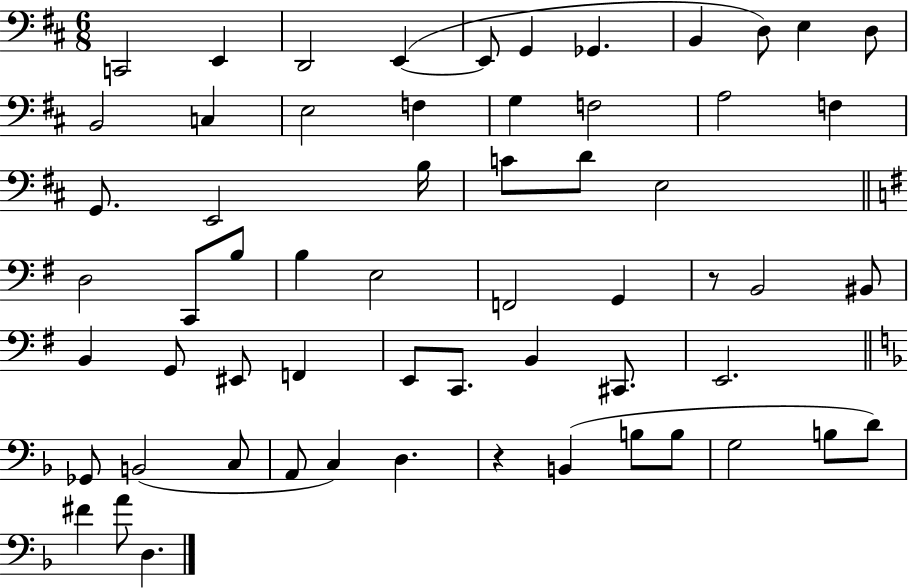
{
  \clef bass
  \numericTimeSignature
  \time 6/8
  \key d \major
  c,2 e,4 | d,2 e,4~( | e,8 g,4 ges,4. | b,4 d8) e4 d8 | \break b,2 c4 | e2 f4 | g4 f2 | a2 f4 | \break g,8. e,2 b16 | c'8 d'8 e2 | \bar "||" \break \key g \major d2 c,8 b8 | b4 e2 | f,2 g,4 | r8 b,2 bis,8 | \break b,4 g,8 eis,8 f,4 | e,8 c,8. b,4 cis,8. | e,2. | \bar "||" \break \key f \major ges,8 b,2( c8 | a,8 c4) d4. | r4 b,4( b8 b8 | g2 b8 d'8) | \break fis'4 a'8 d4. | \bar "|."
}